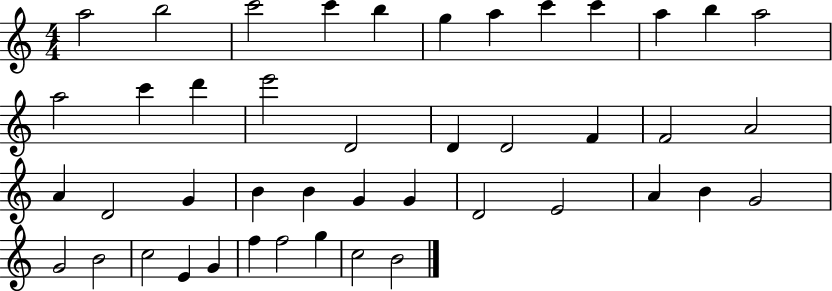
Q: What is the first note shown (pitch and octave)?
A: A5